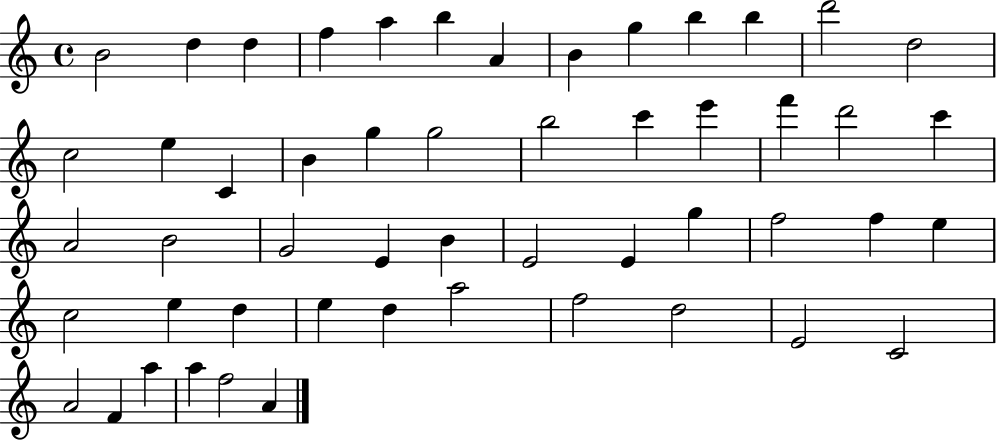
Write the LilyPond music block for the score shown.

{
  \clef treble
  \time 4/4
  \defaultTimeSignature
  \key c \major
  b'2 d''4 d''4 | f''4 a''4 b''4 a'4 | b'4 g''4 b''4 b''4 | d'''2 d''2 | \break c''2 e''4 c'4 | b'4 g''4 g''2 | b''2 c'''4 e'''4 | f'''4 d'''2 c'''4 | \break a'2 b'2 | g'2 e'4 b'4 | e'2 e'4 g''4 | f''2 f''4 e''4 | \break c''2 e''4 d''4 | e''4 d''4 a''2 | f''2 d''2 | e'2 c'2 | \break a'2 f'4 a''4 | a''4 f''2 a'4 | \bar "|."
}